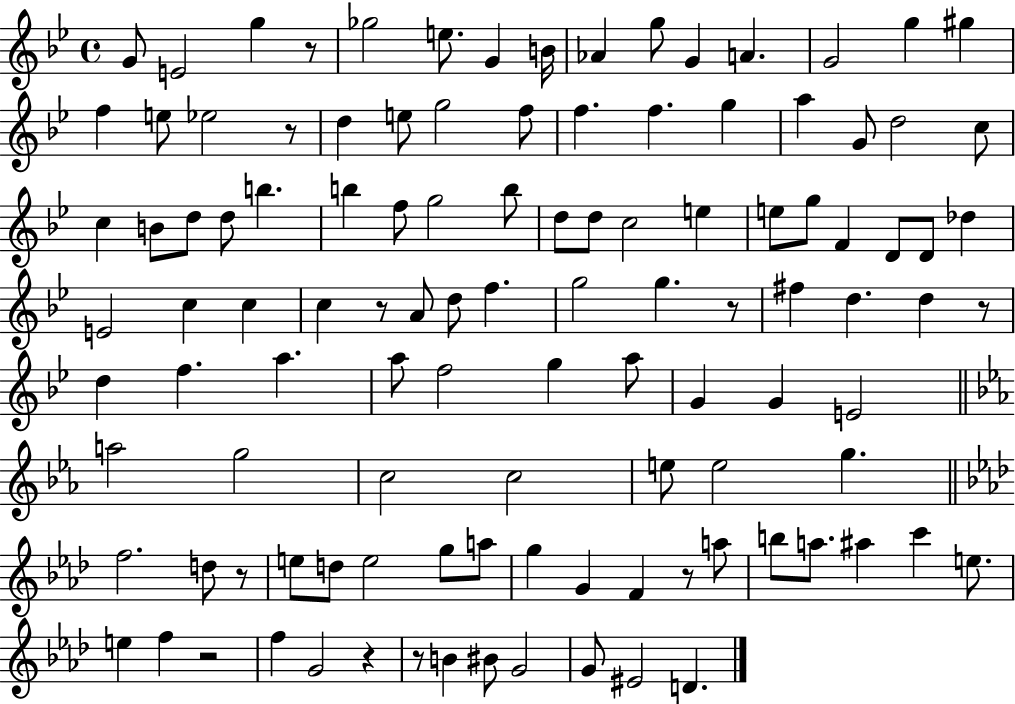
{
  \clef treble
  \time 4/4
  \defaultTimeSignature
  \key bes \major
  g'8 e'2 g''4 r8 | ges''2 e''8. g'4 b'16 | aes'4 g''8 g'4 a'4. | g'2 g''4 gis''4 | \break f''4 e''8 ees''2 r8 | d''4 e''8 g''2 f''8 | f''4. f''4. g''4 | a''4 g'8 d''2 c''8 | \break c''4 b'8 d''8 d''8 b''4. | b''4 f''8 g''2 b''8 | d''8 d''8 c''2 e''4 | e''8 g''8 f'4 d'8 d'8 des''4 | \break e'2 c''4 c''4 | c''4 r8 a'8 d''8 f''4. | g''2 g''4. r8 | fis''4 d''4. d''4 r8 | \break d''4 f''4. a''4. | a''8 f''2 g''4 a''8 | g'4 g'4 e'2 | \bar "||" \break \key ees \major a''2 g''2 | c''2 c''2 | e''8 e''2 g''4. | \bar "||" \break \key aes \major f''2. d''8 r8 | e''8 d''8 e''2 g''8 a''8 | g''4 g'4 f'4 r8 a''8 | b''8 a''8. ais''4 c'''4 e''8. | \break e''4 f''4 r2 | f''4 g'2 r4 | r8 b'4 bis'8 g'2 | g'8 eis'2 d'4. | \break \bar "|."
}